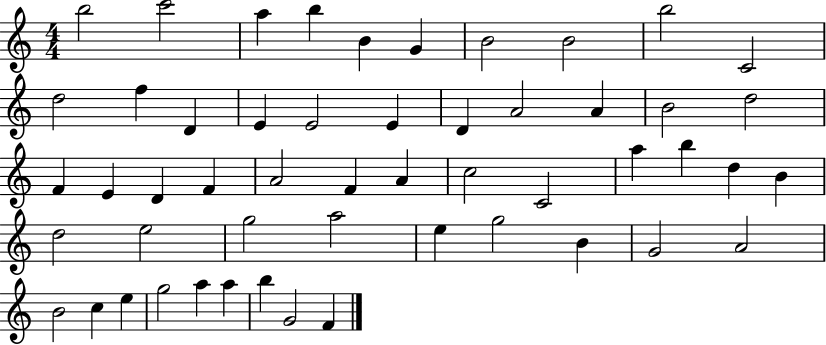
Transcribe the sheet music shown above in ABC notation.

X:1
T:
M:4/4
L:1/8
K:C
b4 c'4 | a2 b2 B2 G2 | B4 B4 | b4 C4 |
d4 f2 D2 | E2 E4 E2 | D2 A4 A2 | B4 d4 |
F2 E2 D2 F2 | A4 F2 A2 | c4 C4 | a2 b2 d2 B2 |
d4 e4 | g4 a4 | e2 g4 B2 | G4 A4 |
B4 c2 e2 | g4 a2 a2 | b2 G4 F2 |]